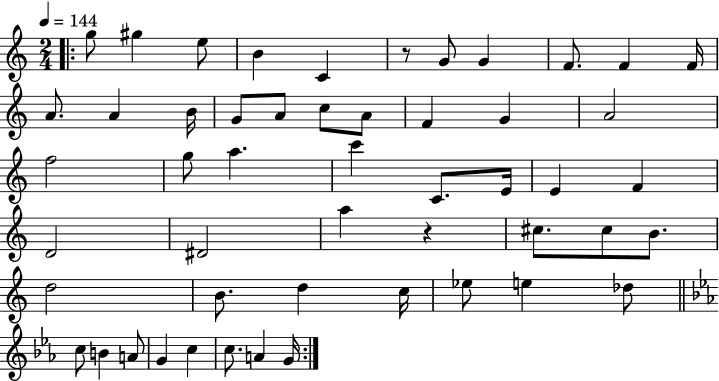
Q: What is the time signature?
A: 2/4